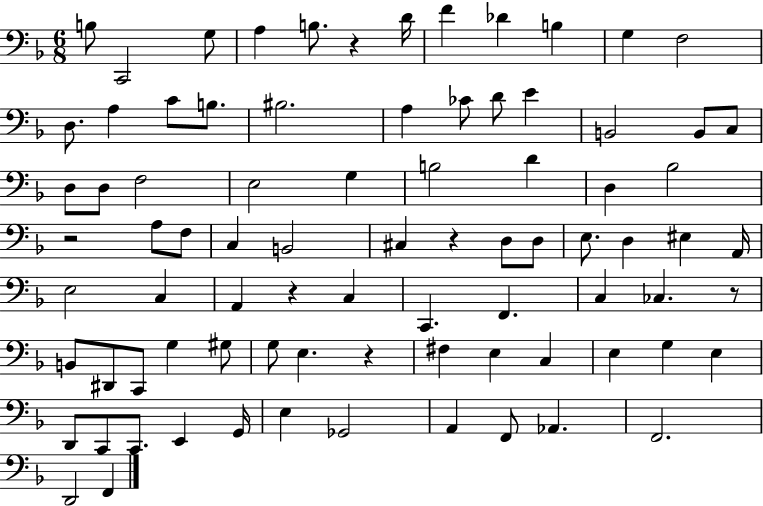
B3/e C2/h G3/e A3/q B3/e. R/q D4/s F4/q Db4/q B3/q G3/q F3/h D3/e. A3/q C4/e B3/e. B#3/h. A3/q Cb4/e D4/e E4/q B2/h B2/e C3/e D3/e D3/e F3/h E3/h G3/q B3/h D4/q D3/q Bb3/h R/h A3/e F3/e C3/q B2/h C#3/q R/q D3/e D3/e E3/e. D3/q E#3/q A2/s E3/h C3/q A2/q R/q C3/q C2/q. F2/q. C3/q Cb3/q. R/e B2/e D#2/e C2/e G3/q G#3/e G3/e E3/q. R/q F#3/q E3/q C3/q E3/q G3/q E3/q D2/e C2/e C2/e. E2/q G2/s E3/q Gb2/h A2/q F2/e Ab2/q. F2/h. D2/h F2/q